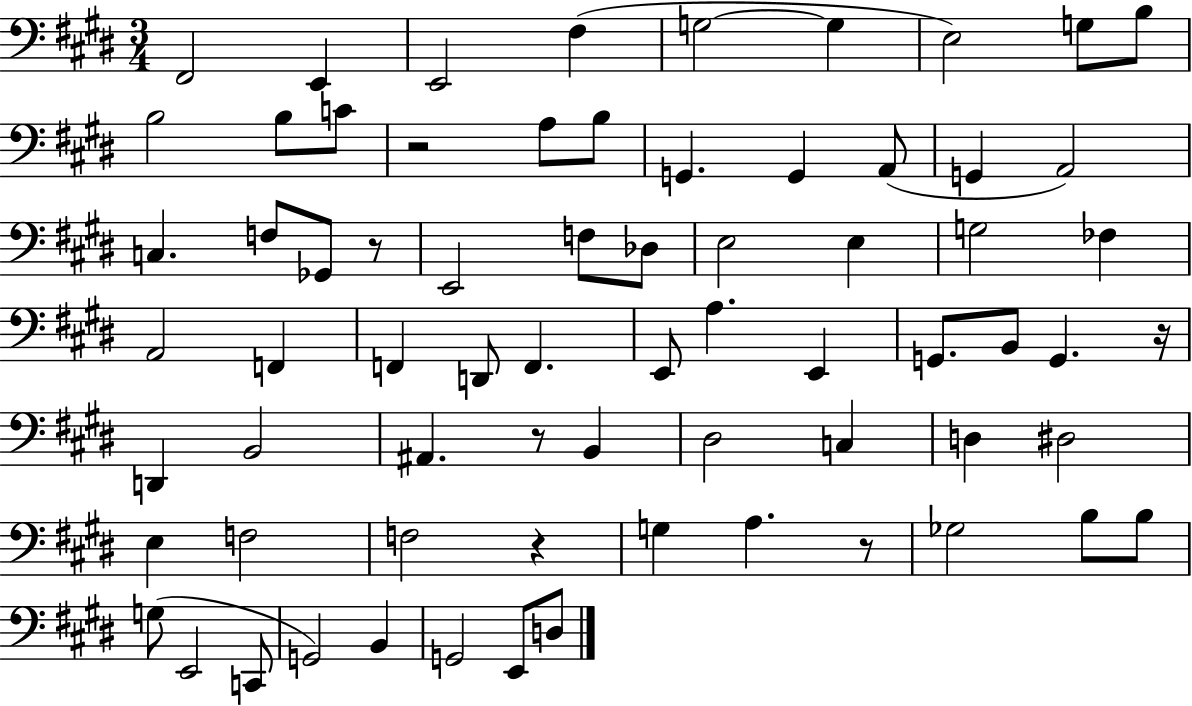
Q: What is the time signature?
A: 3/4